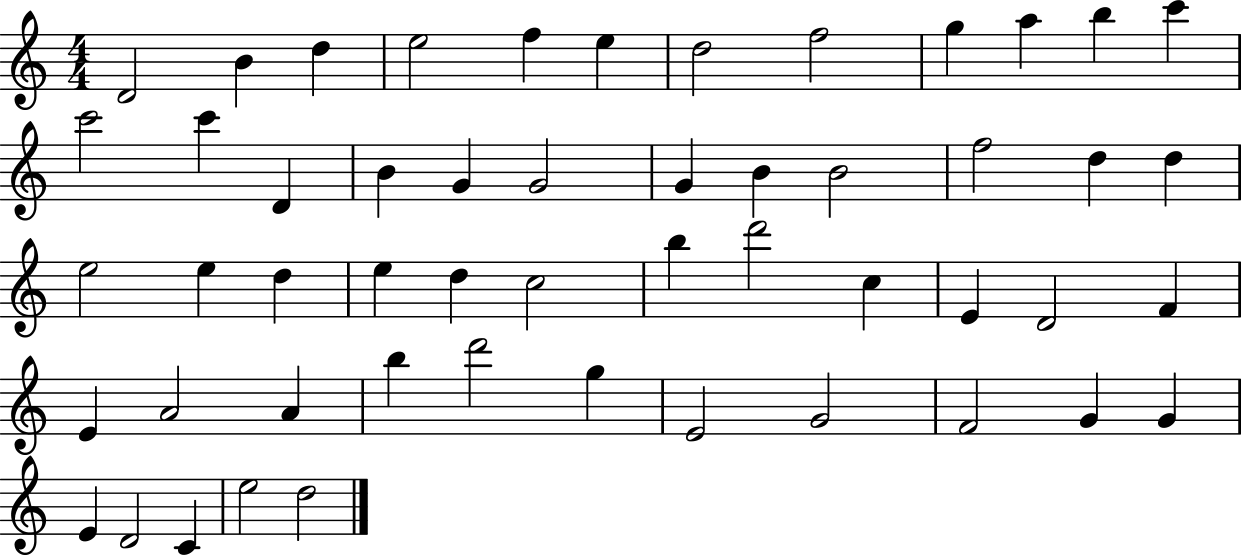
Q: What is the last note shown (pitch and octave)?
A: D5